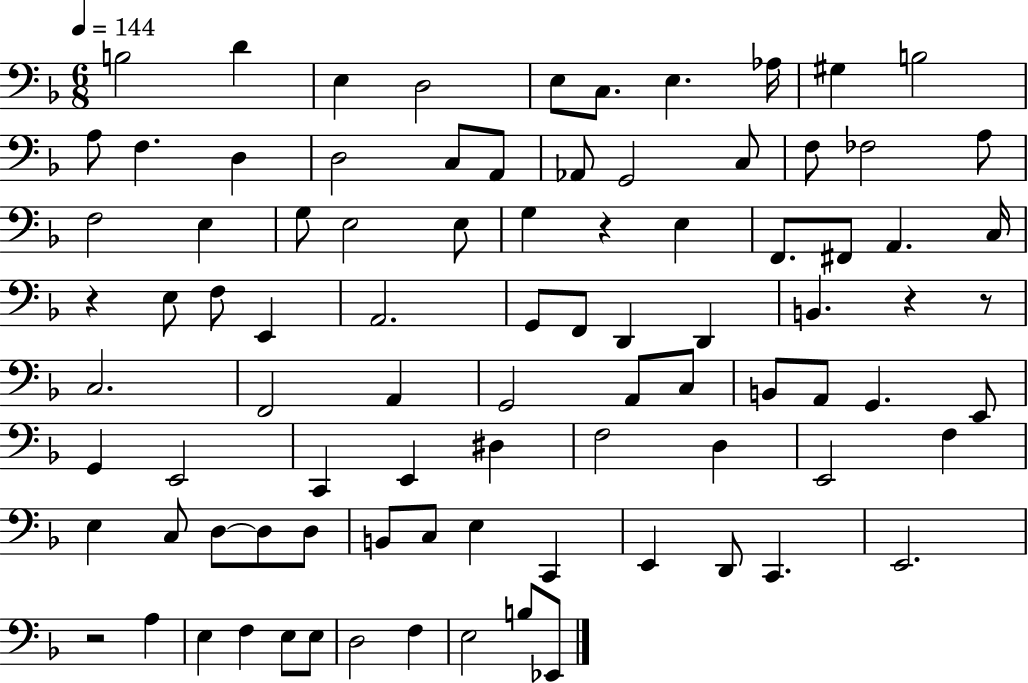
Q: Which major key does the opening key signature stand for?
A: F major